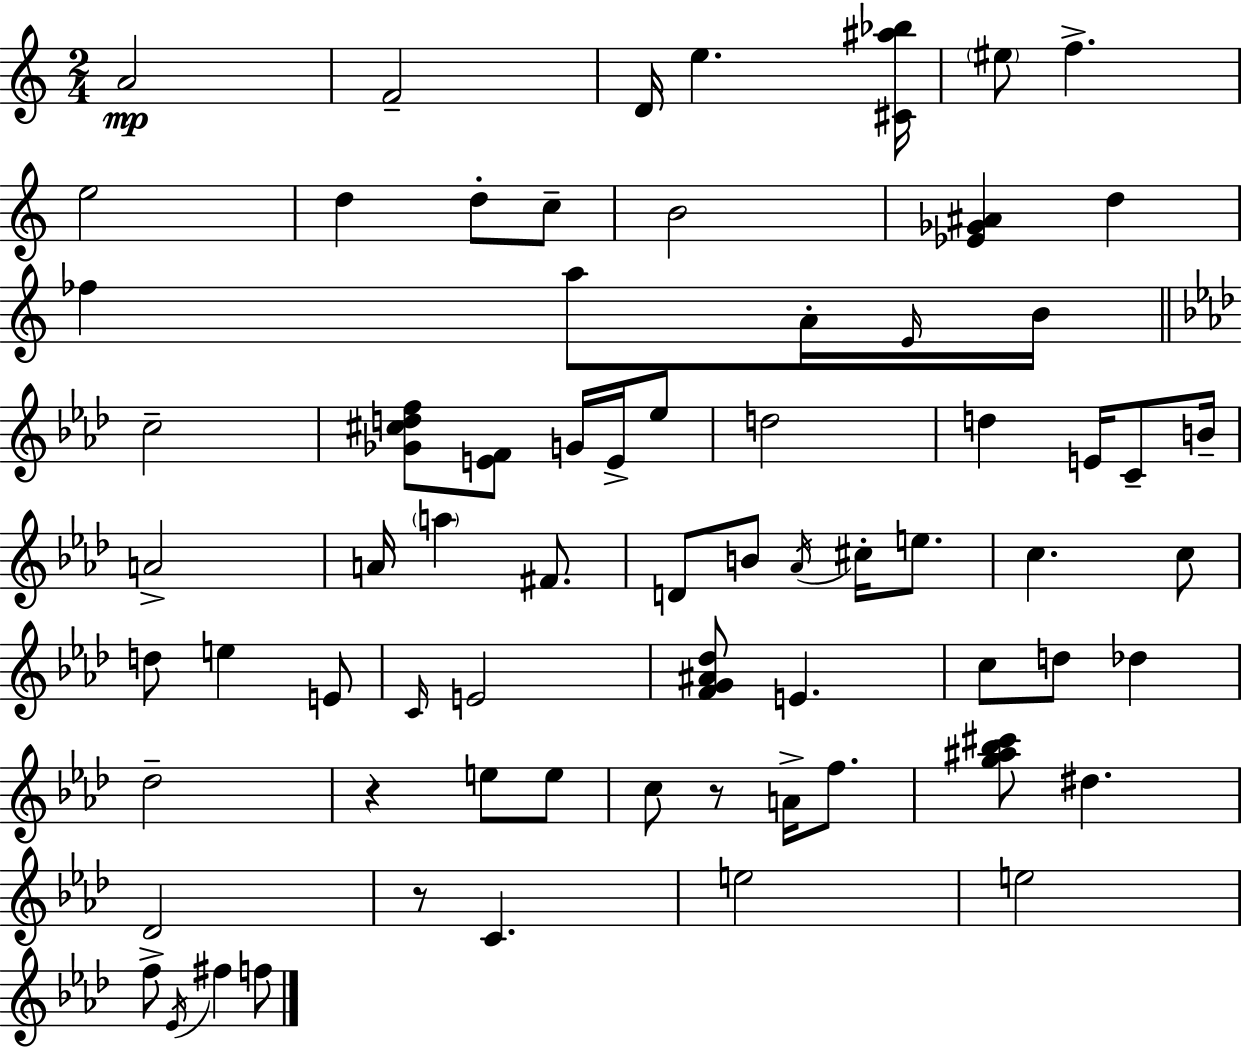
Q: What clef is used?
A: treble